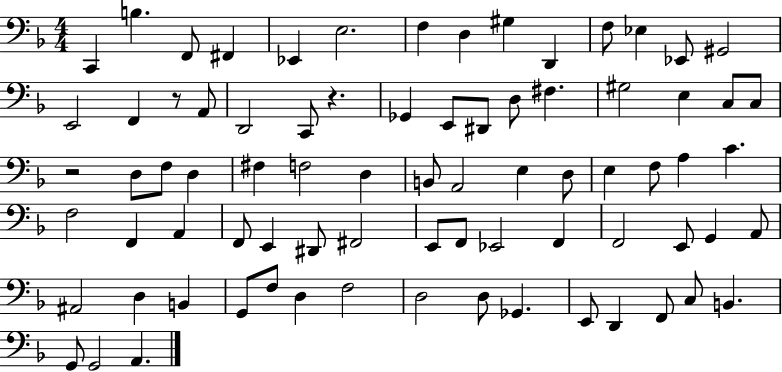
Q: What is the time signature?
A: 4/4